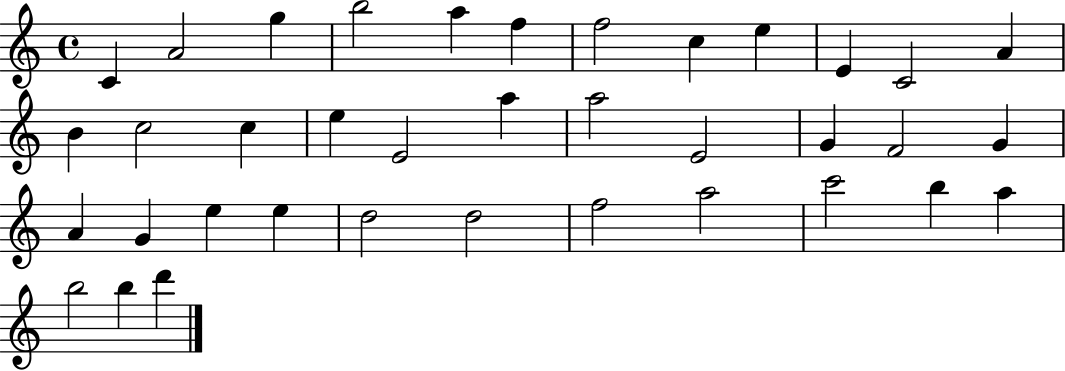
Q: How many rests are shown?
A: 0